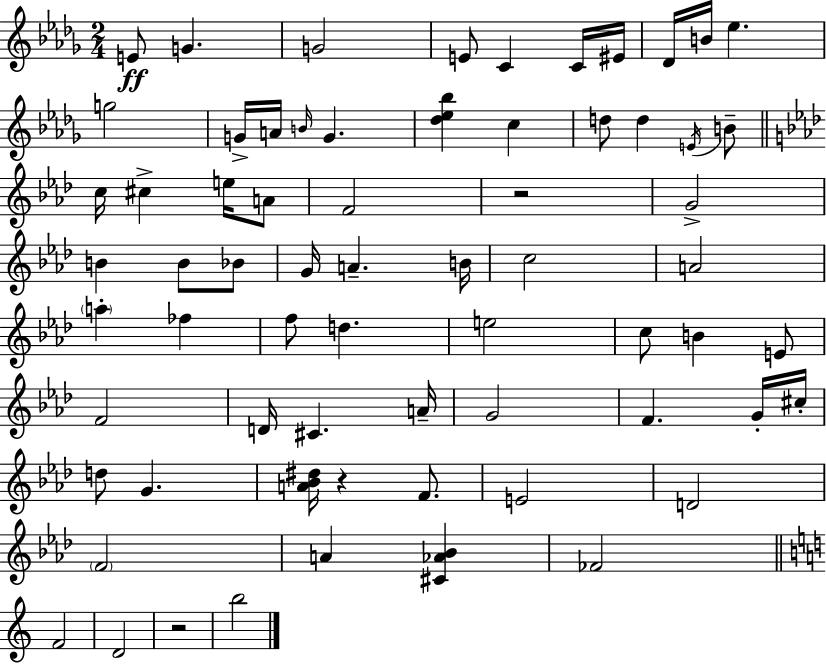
E4/e G4/q. G4/h E4/e C4/q C4/s E#4/s Db4/s B4/s Eb5/q. G5/h G4/s A4/s {B4/s} G4/q. [Db5,Eb5,Bb5]/q C5/q D5/e D5/q {E4/s} B4/e C5/s C#5/q E5/s A4/e F4/h R/h G4/h B4/q B4/e Bb4/e G4/s A4/q. B4/s C5/h A4/h A5/q Fb5/q F5/e D5/q. E5/h C5/e B4/q E4/e F4/h D4/s C#4/q. A4/s G4/h F4/q. G4/s C#5/s D5/e G4/q. [A4,Bb4,D#5]/s R/q F4/e. E4/h D4/h F4/h A4/q [C#4,Ab4,Bb4]/q Fb4/h F4/h D4/h R/h B5/h